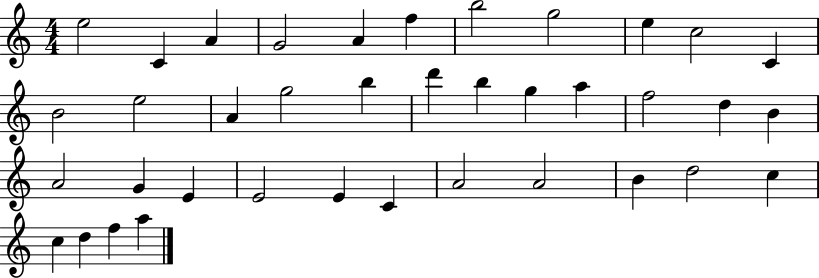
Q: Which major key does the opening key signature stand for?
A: C major